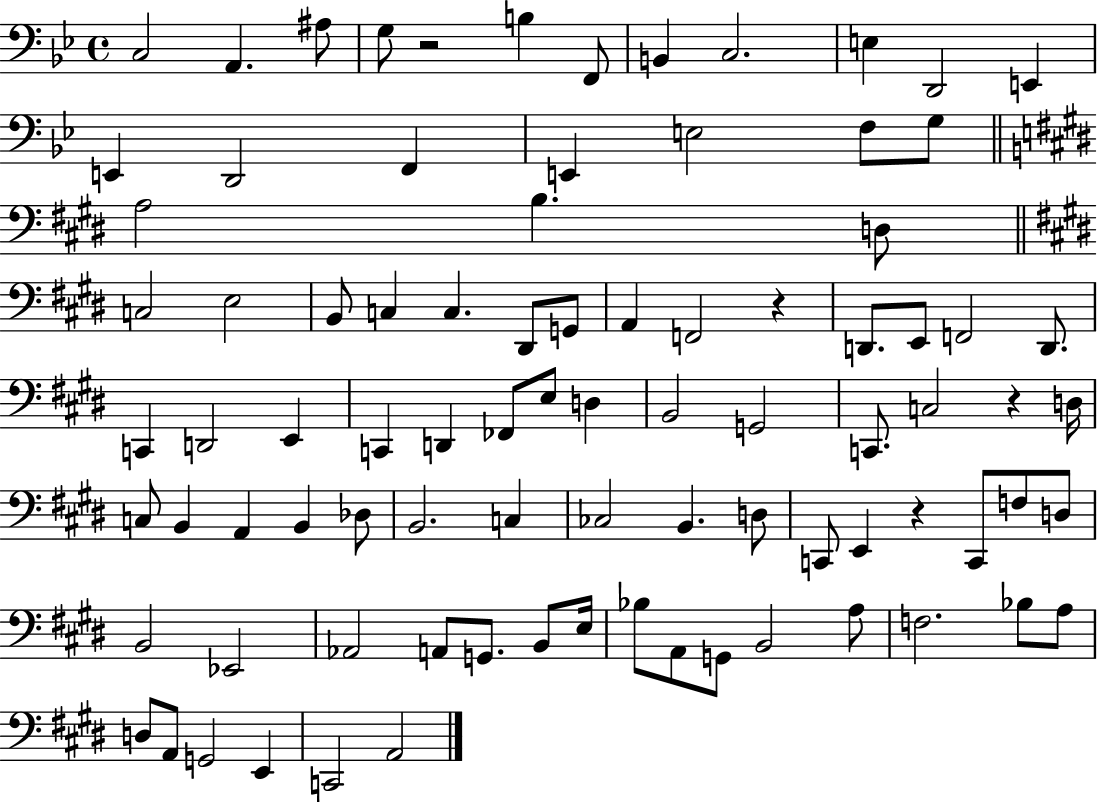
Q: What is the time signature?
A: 4/4